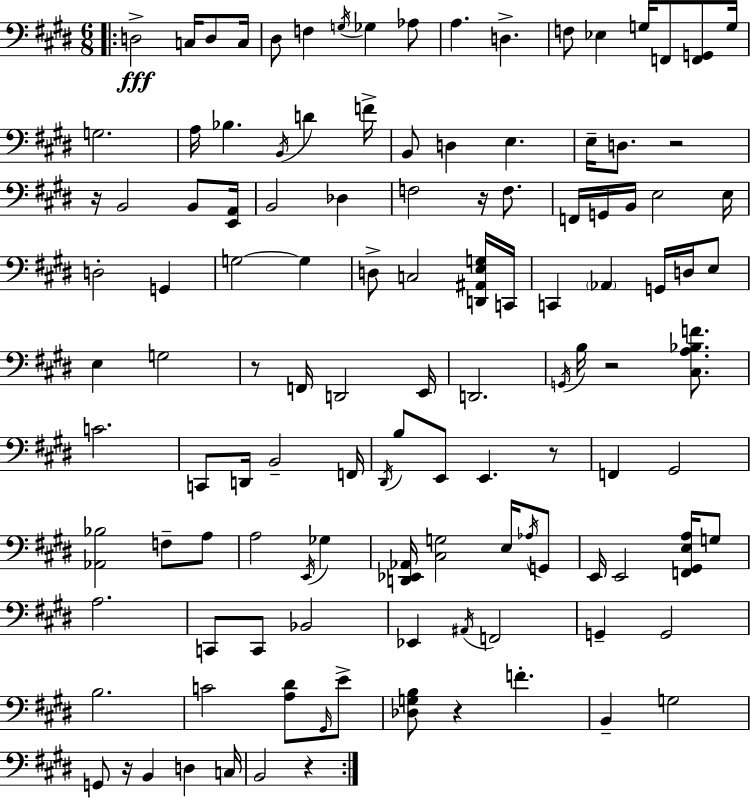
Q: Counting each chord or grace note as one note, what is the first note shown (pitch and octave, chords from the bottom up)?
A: D3